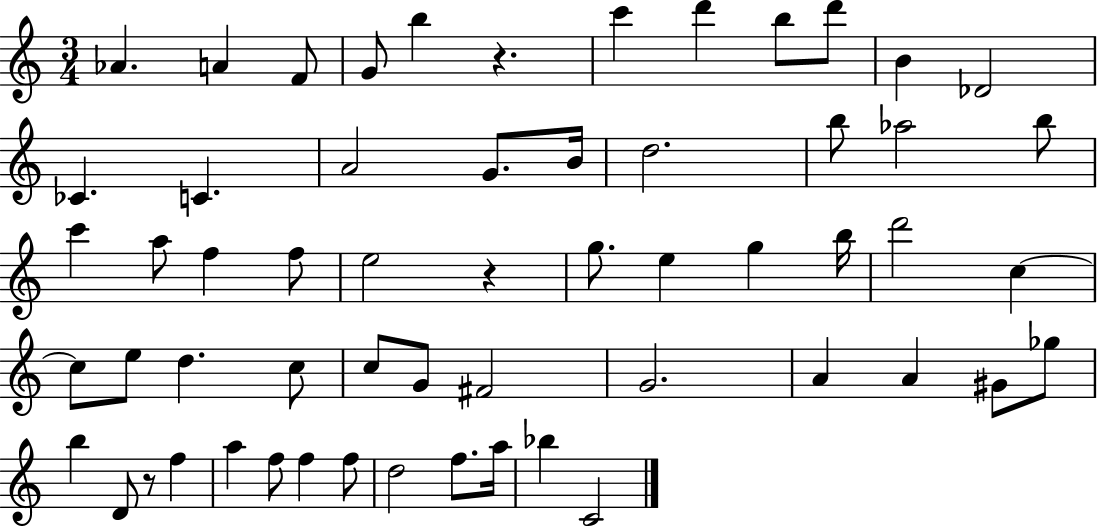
{
  \clef treble
  \numericTimeSignature
  \time 3/4
  \key c \major
  aes'4. a'4 f'8 | g'8 b''4 r4. | c'''4 d'''4 b''8 d'''8 | b'4 des'2 | \break ces'4. c'4. | a'2 g'8. b'16 | d''2. | b''8 aes''2 b''8 | \break c'''4 a''8 f''4 f''8 | e''2 r4 | g''8. e''4 g''4 b''16 | d'''2 c''4~ | \break c''8 e''8 d''4. c''8 | c''8 g'8 fis'2 | g'2. | a'4 a'4 gis'8 ges''8 | \break b''4 d'8 r8 f''4 | a''4 f''8 f''4 f''8 | d''2 f''8. a''16 | bes''4 c'2 | \break \bar "|."
}